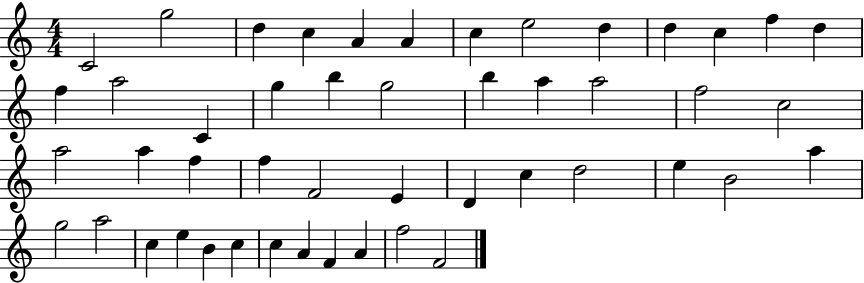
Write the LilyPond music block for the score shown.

{
  \clef treble
  \numericTimeSignature
  \time 4/4
  \key c \major
  c'2 g''2 | d''4 c''4 a'4 a'4 | c''4 e''2 d''4 | d''4 c''4 f''4 d''4 | \break f''4 a''2 c'4 | g''4 b''4 g''2 | b''4 a''4 a''2 | f''2 c''2 | \break a''2 a''4 f''4 | f''4 f'2 e'4 | d'4 c''4 d''2 | e''4 b'2 a''4 | \break g''2 a''2 | c''4 e''4 b'4 c''4 | c''4 a'4 f'4 a'4 | f''2 f'2 | \break \bar "|."
}